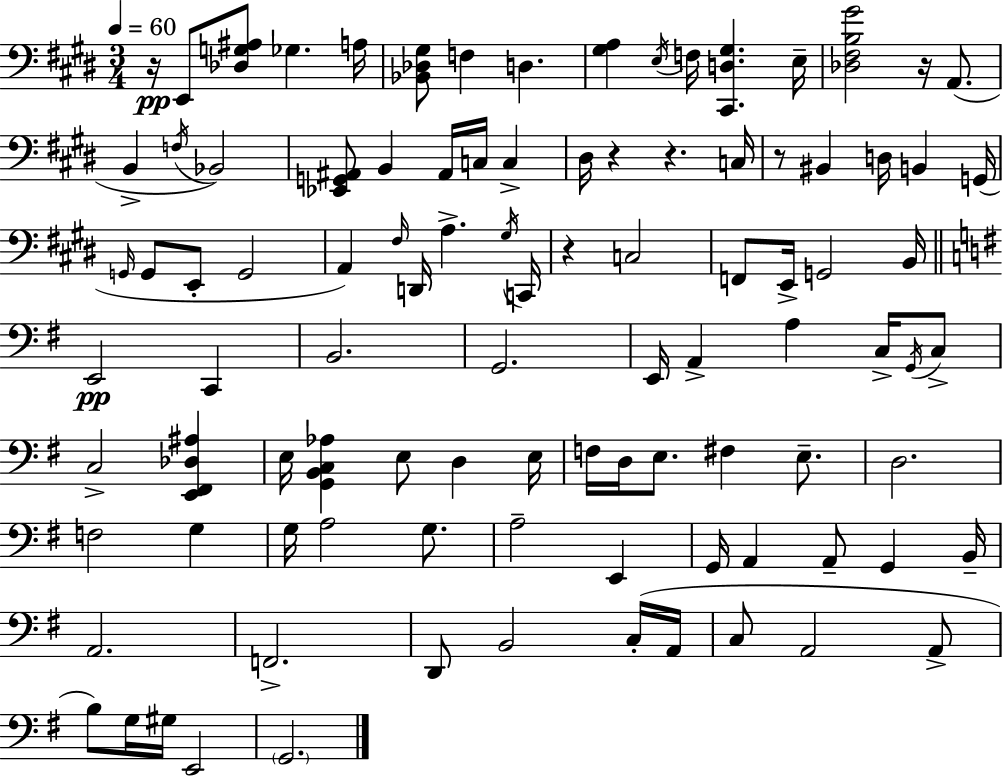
R/s E2/e [Db3,G3,A#3]/e Gb3/q. A3/s [Bb2,Db3,G#3]/e F3/q D3/q. [G#3,A3]/q {E3/s} F3/s [C#2,D3,G#3]/q. E3/s [Db3,F#3,B3,G#4]/h R/s A2/e. B2/q {F3/s} Bb2/h [Eb2,G2,A#2]/e B2/q A#2/s C3/s C3/q D#3/s R/q R/q. C3/s R/e B#2/q D3/s B2/q G2/s {G2/s} G2/e E2/e G2/h A2/q {F#3/s} D2/s A3/q. {G#3/s} C2/s R/q C3/h F2/e E2/s G2/h B2/s E2/h C2/q B2/h. G2/h. E2/s A2/q A3/q C3/s {G2/s} C3/e C3/h [E2,F#2,Db3,A#3]/q E3/s [G2,B2,C3,Ab3]/q E3/e D3/q E3/s F3/s D3/s E3/e. F#3/q E3/e. D3/h. F3/h G3/q G3/s A3/h G3/e. A3/h E2/q G2/s A2/q A2/e G2/q B2/s A2/h. F2/h. D2/e B2/h C3/s A2/s C3/e A2/h A2/e B3/e G3/s G#3/s E2/h G2/h.